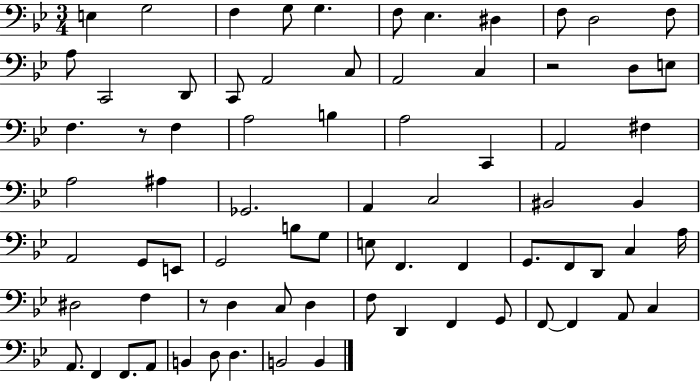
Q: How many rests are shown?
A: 3